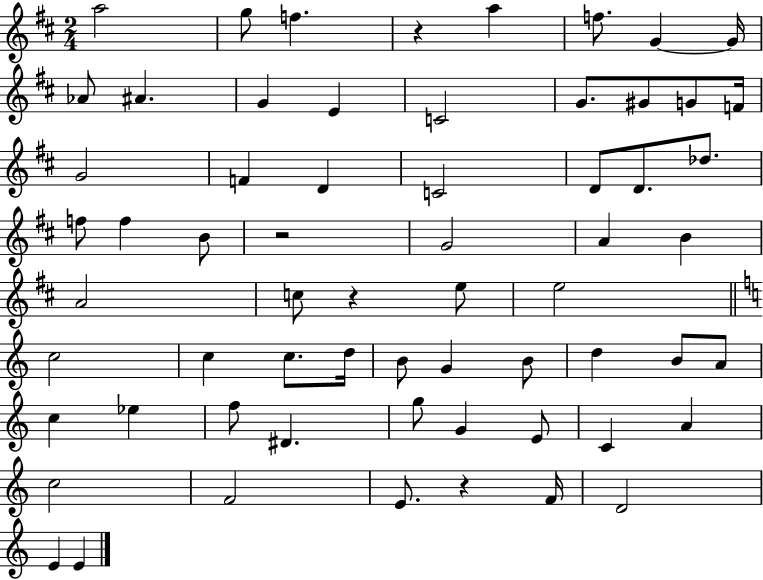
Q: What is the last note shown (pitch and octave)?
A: E4